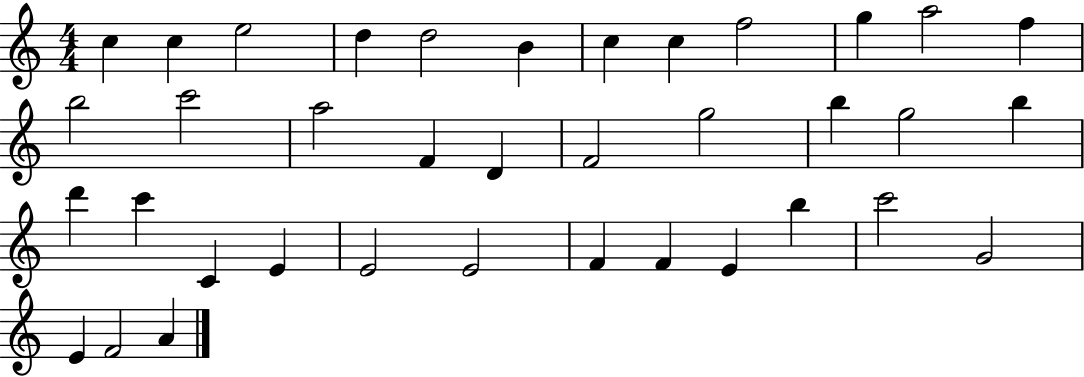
X:1
T:
M:4/4
L:1/8
K:C
c2 c2 e4 | d2 d4 B2 | c2 c2 f4 | g2 a4 f2 |
b4 c'4 | a4 F2 D2 | F4 g4 | b2 g4 b2 |
d'2 c'2 C2 E2 | E4 E4 | F2 F2 E2 b2 | c'4 G4 |
E2 F4 A2 |]